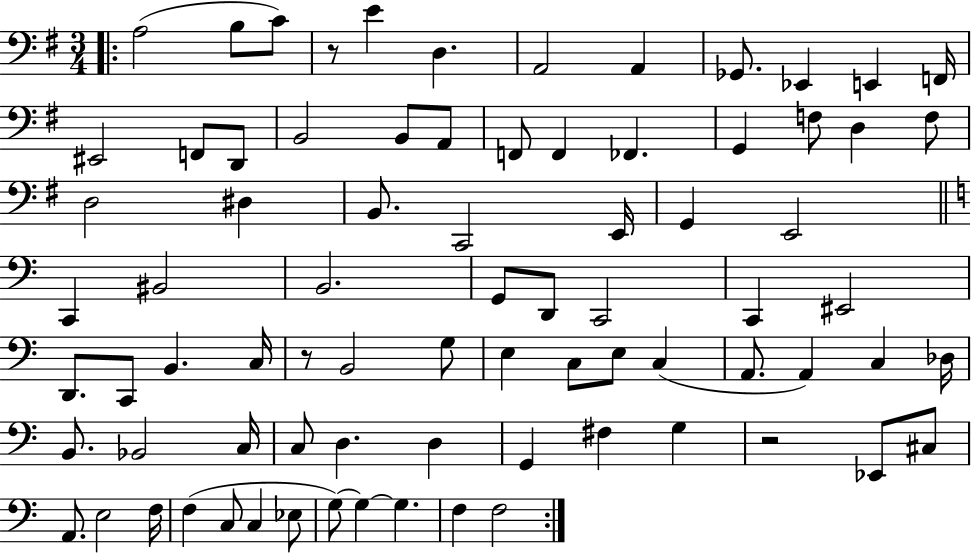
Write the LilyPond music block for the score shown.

{
  \clef bass
  \numericTimeSignature
  \time 3/4
  \key g \major
  \repeat volta 2 { \bar ".|:" a2( b8 c'8) | r8 e'4 d4. | a,2 a,4 | ges,8. ees,4 e,4 f,16 | \break eis,2 f,8 d,8 | b,2 b,8 a,8 | f,8 f,4 fes,4. | g,4 f8 d4 f8 | \break d2 dis4 | b,8. c,2 e,16 | g,4 e,2 | \bar "||" \break \key c \major c,4 bis,2 | b,2. | g,8 d,8 c,2 | c,4 eis,2 | \break d,8. c,8 b,4. c16 | r8 b,2 g8 | e4 c8 e8 c4( | a,8. a,4) c4 des16 | \break b,8. bes,2 c16 | c8 d4. d4 | g,4 fis4 g4 | r2 ees,8 cis8 | \break a,8. e2 f16 | f4( c8 c4 ees8 | g8~) g4~ g4. | f4 f2 | \break }
}